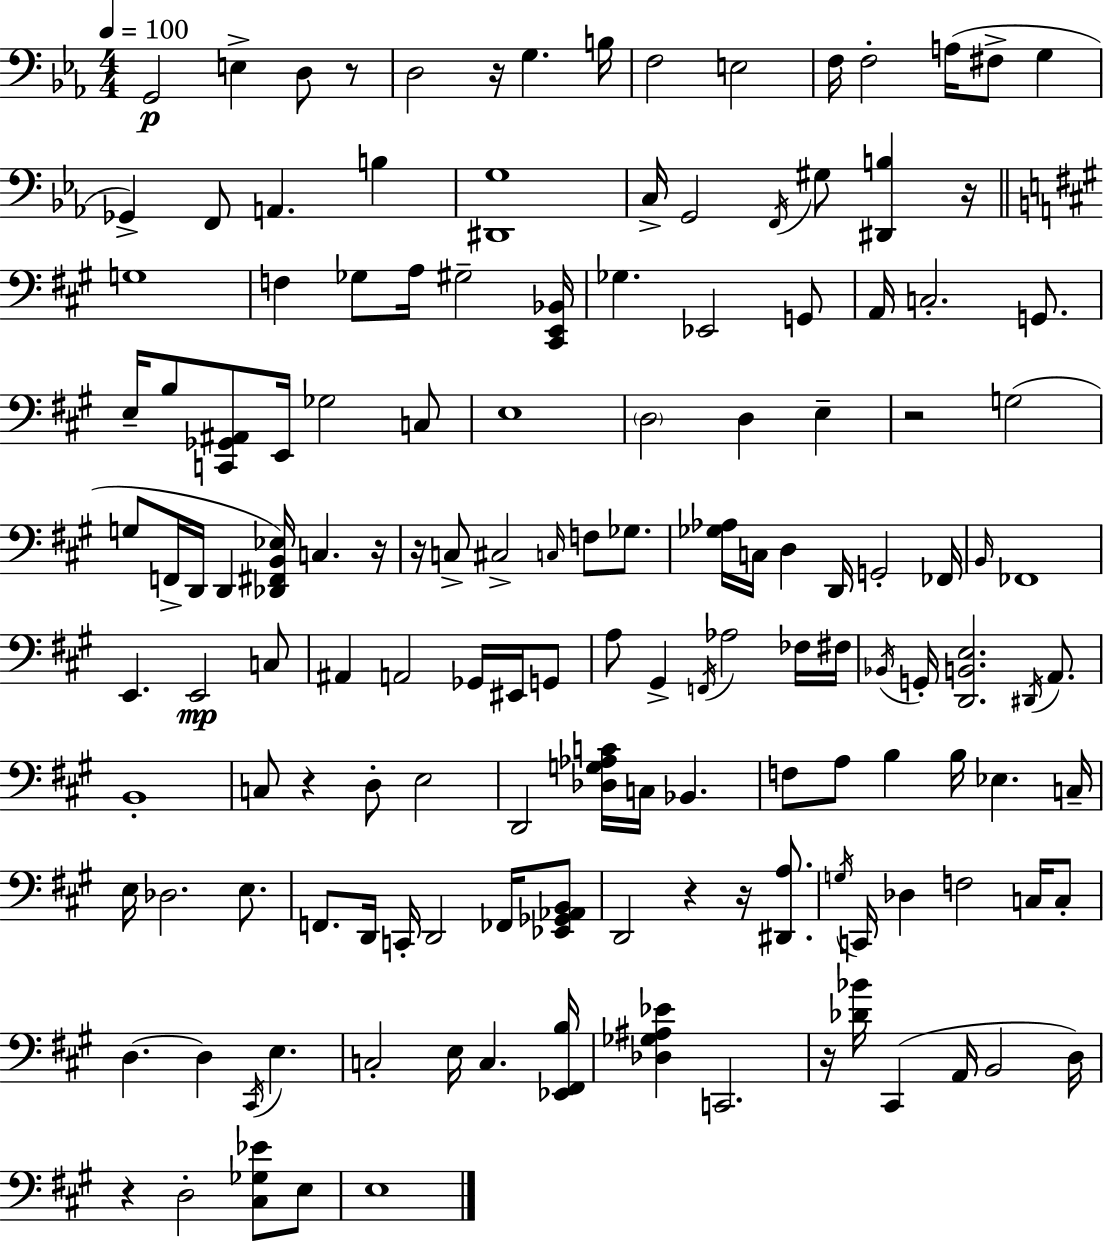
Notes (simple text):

G2/h E3/q D3/e R/e D3/h R/s G3/q. B3/s F3/h E3/h F3/s F3/h A3/s F#3/e G3/q Gb2/q F2/e A2/q. B3/q [D#2,G3]/w C3/s G2/h {F2/s} G#3/e [D#2,B3]/q R/s G3/w F3/q Gb3/e A3/s G#3/h [C#2,E2,Bb2]/s Gb3/q. Eb2/h G2/e A2/s C3/h. G2/e. E3/s B3/e [C2,Gb2,A#2]/e E2/s Gb3/h C3/e E3/w D3/h D3/q E3/q R/h G3/h G3/e F2/s D2/s D2/q [Db2,F#2,B2,Eb3]/s C3/q. R/s R/s C3/e C#3/h {C3/s} F3/e Gb3/e. [Gb3,Ab3]/s C3/s D3/q D2/s G2/h Fb2/s {B2/s} Fb2/w E2/q. E2/h C3/e A#2/q A2/h Gb2/s E#2/s G2/e A3/e G#2/q {F2/s} Ab3/h Fb3/s F#3/s {Bb2/s} G2/s [D2,B2,E3]/h. {D#2/s} A2/e. B2/w C3/e R/q D3/e E3/h D2/h [Db3,G3,Ab3,C4]/s C3/s Bb2/q. F3/e A3/e B3/q B3/s Eb3/q. C3/s E3/s Db3/h. E3/e. F2/e. D2/s C2/s D2/h Fb2/s [Eb2,Gb2,Ab2,B2]/e D2/h R/q R/s [D#2,A3]/e. {G3/s} C2/s Db3/q F3/h C3/s C3/e D3/q. D3/q {C#2/s} E3/q. C3/h E3/s C3/q. [Eb2,F#2,B3]/s [Db3,Gb3,A#3,Eb4]/q C2/h. R/s [Db4,Bb4]/s C#2/q A2/s B2/h D3/s R/q D3/h [C#3,Gb3,Eb4]/e E3/e E3/w